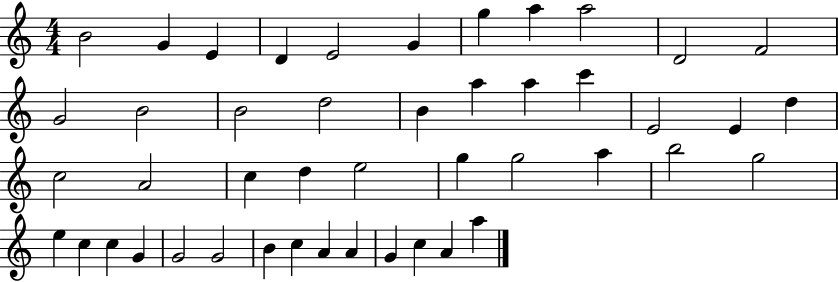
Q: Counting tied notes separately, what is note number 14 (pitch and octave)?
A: B4